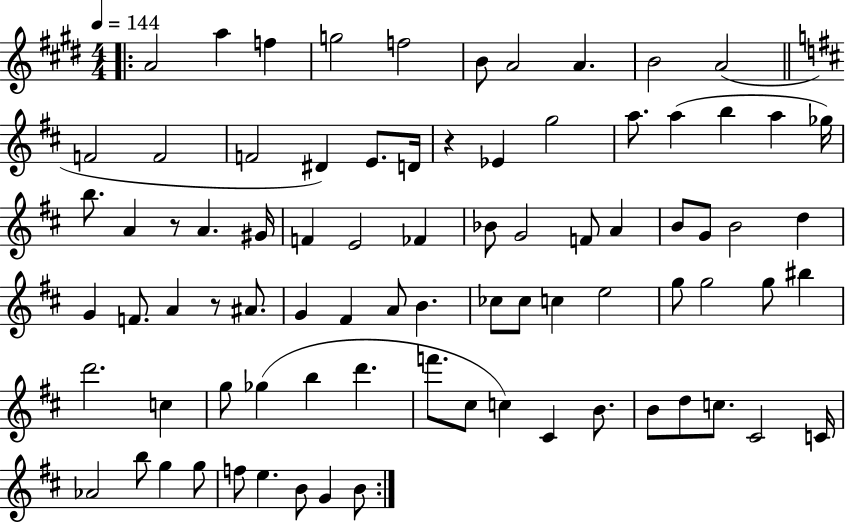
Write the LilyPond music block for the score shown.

{
  \clef treble
  \numericTimeSignature
  \time 4/4
  \key e \major
  \tempo 4 = 144
  \repeat volta 2 { \bar ".|:" a'2 a''4 f''4 | g''2 f''2 | b'8 a'2 a'4. | b'2 a'2( | \break \bar "||" \break \key d \major f'2 f'2 | f'2 dis'4) e'8. d'16 | r4 ees'4 g''2 | a''8. a''4( b''4 a''4 ges''16) | \break b''8. a'4 r8 a'4. gis'16 | f'4 e'2 fes'4 | bes'8 g'2 f'8 a'4 | b'8 g'8 b'2 d''4 | \break g'4 f'8. a'4 r8 ais'8. | g'4 fis'4 a'8 b'4. | ces''8 ces''8 c''4 e''2 | g''8 g''2 g''8 bis''4 | \break d'''2. c''4 | g''8 ges''4( b''4 d'''4. | f'''8. cis''8 c''4) cis'4 b'8. | b'8 d''8 c''8. cis'2 c'16 | \break aes'2 b''8 g''4 g''8 | f''8 e''4. b'8 g'4 b'8 | }
}